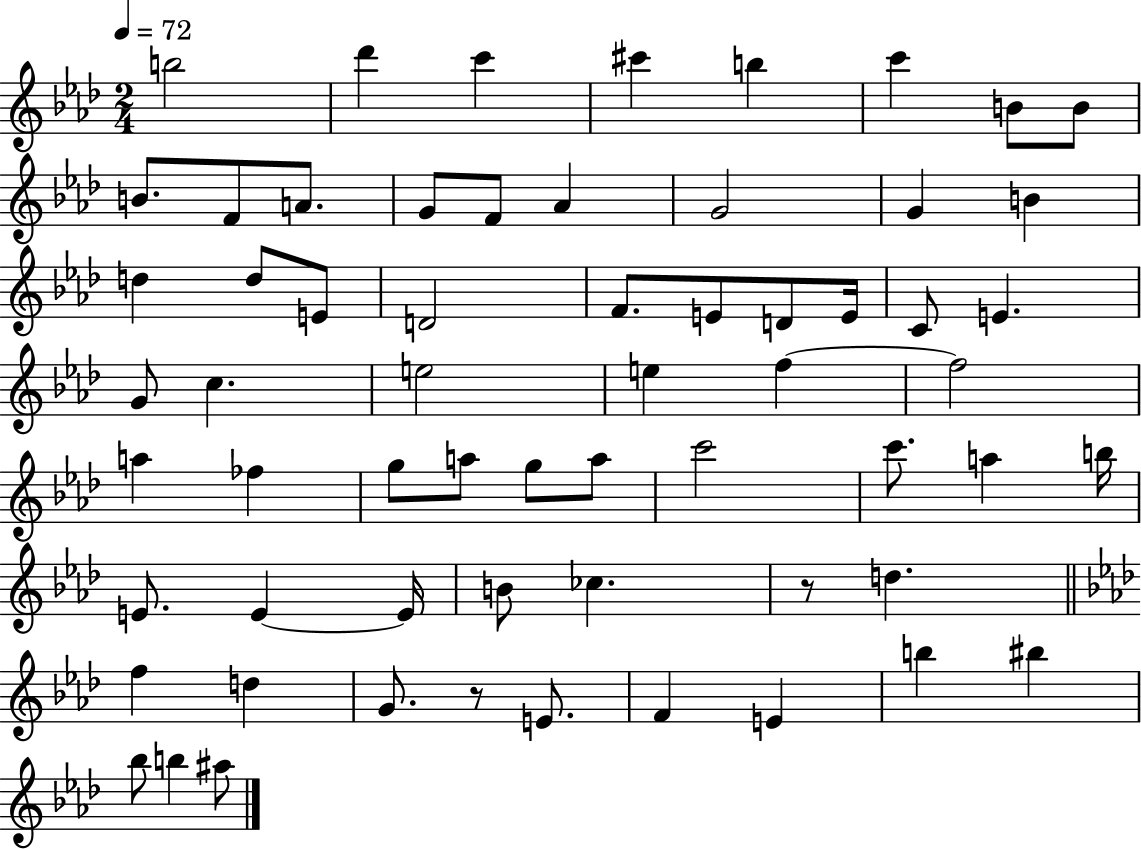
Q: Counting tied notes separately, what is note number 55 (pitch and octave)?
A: E4